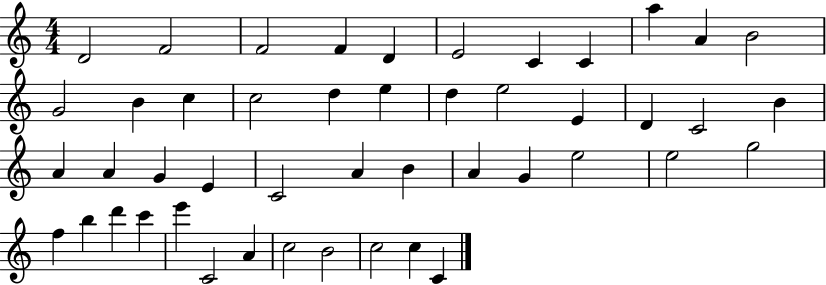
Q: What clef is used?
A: treble